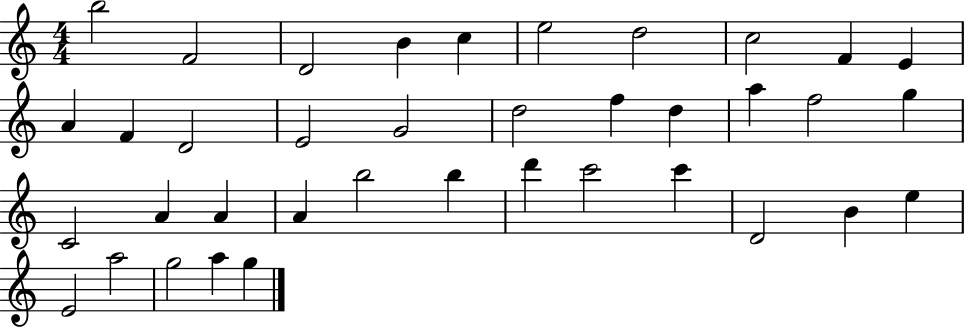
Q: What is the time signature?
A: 4/4